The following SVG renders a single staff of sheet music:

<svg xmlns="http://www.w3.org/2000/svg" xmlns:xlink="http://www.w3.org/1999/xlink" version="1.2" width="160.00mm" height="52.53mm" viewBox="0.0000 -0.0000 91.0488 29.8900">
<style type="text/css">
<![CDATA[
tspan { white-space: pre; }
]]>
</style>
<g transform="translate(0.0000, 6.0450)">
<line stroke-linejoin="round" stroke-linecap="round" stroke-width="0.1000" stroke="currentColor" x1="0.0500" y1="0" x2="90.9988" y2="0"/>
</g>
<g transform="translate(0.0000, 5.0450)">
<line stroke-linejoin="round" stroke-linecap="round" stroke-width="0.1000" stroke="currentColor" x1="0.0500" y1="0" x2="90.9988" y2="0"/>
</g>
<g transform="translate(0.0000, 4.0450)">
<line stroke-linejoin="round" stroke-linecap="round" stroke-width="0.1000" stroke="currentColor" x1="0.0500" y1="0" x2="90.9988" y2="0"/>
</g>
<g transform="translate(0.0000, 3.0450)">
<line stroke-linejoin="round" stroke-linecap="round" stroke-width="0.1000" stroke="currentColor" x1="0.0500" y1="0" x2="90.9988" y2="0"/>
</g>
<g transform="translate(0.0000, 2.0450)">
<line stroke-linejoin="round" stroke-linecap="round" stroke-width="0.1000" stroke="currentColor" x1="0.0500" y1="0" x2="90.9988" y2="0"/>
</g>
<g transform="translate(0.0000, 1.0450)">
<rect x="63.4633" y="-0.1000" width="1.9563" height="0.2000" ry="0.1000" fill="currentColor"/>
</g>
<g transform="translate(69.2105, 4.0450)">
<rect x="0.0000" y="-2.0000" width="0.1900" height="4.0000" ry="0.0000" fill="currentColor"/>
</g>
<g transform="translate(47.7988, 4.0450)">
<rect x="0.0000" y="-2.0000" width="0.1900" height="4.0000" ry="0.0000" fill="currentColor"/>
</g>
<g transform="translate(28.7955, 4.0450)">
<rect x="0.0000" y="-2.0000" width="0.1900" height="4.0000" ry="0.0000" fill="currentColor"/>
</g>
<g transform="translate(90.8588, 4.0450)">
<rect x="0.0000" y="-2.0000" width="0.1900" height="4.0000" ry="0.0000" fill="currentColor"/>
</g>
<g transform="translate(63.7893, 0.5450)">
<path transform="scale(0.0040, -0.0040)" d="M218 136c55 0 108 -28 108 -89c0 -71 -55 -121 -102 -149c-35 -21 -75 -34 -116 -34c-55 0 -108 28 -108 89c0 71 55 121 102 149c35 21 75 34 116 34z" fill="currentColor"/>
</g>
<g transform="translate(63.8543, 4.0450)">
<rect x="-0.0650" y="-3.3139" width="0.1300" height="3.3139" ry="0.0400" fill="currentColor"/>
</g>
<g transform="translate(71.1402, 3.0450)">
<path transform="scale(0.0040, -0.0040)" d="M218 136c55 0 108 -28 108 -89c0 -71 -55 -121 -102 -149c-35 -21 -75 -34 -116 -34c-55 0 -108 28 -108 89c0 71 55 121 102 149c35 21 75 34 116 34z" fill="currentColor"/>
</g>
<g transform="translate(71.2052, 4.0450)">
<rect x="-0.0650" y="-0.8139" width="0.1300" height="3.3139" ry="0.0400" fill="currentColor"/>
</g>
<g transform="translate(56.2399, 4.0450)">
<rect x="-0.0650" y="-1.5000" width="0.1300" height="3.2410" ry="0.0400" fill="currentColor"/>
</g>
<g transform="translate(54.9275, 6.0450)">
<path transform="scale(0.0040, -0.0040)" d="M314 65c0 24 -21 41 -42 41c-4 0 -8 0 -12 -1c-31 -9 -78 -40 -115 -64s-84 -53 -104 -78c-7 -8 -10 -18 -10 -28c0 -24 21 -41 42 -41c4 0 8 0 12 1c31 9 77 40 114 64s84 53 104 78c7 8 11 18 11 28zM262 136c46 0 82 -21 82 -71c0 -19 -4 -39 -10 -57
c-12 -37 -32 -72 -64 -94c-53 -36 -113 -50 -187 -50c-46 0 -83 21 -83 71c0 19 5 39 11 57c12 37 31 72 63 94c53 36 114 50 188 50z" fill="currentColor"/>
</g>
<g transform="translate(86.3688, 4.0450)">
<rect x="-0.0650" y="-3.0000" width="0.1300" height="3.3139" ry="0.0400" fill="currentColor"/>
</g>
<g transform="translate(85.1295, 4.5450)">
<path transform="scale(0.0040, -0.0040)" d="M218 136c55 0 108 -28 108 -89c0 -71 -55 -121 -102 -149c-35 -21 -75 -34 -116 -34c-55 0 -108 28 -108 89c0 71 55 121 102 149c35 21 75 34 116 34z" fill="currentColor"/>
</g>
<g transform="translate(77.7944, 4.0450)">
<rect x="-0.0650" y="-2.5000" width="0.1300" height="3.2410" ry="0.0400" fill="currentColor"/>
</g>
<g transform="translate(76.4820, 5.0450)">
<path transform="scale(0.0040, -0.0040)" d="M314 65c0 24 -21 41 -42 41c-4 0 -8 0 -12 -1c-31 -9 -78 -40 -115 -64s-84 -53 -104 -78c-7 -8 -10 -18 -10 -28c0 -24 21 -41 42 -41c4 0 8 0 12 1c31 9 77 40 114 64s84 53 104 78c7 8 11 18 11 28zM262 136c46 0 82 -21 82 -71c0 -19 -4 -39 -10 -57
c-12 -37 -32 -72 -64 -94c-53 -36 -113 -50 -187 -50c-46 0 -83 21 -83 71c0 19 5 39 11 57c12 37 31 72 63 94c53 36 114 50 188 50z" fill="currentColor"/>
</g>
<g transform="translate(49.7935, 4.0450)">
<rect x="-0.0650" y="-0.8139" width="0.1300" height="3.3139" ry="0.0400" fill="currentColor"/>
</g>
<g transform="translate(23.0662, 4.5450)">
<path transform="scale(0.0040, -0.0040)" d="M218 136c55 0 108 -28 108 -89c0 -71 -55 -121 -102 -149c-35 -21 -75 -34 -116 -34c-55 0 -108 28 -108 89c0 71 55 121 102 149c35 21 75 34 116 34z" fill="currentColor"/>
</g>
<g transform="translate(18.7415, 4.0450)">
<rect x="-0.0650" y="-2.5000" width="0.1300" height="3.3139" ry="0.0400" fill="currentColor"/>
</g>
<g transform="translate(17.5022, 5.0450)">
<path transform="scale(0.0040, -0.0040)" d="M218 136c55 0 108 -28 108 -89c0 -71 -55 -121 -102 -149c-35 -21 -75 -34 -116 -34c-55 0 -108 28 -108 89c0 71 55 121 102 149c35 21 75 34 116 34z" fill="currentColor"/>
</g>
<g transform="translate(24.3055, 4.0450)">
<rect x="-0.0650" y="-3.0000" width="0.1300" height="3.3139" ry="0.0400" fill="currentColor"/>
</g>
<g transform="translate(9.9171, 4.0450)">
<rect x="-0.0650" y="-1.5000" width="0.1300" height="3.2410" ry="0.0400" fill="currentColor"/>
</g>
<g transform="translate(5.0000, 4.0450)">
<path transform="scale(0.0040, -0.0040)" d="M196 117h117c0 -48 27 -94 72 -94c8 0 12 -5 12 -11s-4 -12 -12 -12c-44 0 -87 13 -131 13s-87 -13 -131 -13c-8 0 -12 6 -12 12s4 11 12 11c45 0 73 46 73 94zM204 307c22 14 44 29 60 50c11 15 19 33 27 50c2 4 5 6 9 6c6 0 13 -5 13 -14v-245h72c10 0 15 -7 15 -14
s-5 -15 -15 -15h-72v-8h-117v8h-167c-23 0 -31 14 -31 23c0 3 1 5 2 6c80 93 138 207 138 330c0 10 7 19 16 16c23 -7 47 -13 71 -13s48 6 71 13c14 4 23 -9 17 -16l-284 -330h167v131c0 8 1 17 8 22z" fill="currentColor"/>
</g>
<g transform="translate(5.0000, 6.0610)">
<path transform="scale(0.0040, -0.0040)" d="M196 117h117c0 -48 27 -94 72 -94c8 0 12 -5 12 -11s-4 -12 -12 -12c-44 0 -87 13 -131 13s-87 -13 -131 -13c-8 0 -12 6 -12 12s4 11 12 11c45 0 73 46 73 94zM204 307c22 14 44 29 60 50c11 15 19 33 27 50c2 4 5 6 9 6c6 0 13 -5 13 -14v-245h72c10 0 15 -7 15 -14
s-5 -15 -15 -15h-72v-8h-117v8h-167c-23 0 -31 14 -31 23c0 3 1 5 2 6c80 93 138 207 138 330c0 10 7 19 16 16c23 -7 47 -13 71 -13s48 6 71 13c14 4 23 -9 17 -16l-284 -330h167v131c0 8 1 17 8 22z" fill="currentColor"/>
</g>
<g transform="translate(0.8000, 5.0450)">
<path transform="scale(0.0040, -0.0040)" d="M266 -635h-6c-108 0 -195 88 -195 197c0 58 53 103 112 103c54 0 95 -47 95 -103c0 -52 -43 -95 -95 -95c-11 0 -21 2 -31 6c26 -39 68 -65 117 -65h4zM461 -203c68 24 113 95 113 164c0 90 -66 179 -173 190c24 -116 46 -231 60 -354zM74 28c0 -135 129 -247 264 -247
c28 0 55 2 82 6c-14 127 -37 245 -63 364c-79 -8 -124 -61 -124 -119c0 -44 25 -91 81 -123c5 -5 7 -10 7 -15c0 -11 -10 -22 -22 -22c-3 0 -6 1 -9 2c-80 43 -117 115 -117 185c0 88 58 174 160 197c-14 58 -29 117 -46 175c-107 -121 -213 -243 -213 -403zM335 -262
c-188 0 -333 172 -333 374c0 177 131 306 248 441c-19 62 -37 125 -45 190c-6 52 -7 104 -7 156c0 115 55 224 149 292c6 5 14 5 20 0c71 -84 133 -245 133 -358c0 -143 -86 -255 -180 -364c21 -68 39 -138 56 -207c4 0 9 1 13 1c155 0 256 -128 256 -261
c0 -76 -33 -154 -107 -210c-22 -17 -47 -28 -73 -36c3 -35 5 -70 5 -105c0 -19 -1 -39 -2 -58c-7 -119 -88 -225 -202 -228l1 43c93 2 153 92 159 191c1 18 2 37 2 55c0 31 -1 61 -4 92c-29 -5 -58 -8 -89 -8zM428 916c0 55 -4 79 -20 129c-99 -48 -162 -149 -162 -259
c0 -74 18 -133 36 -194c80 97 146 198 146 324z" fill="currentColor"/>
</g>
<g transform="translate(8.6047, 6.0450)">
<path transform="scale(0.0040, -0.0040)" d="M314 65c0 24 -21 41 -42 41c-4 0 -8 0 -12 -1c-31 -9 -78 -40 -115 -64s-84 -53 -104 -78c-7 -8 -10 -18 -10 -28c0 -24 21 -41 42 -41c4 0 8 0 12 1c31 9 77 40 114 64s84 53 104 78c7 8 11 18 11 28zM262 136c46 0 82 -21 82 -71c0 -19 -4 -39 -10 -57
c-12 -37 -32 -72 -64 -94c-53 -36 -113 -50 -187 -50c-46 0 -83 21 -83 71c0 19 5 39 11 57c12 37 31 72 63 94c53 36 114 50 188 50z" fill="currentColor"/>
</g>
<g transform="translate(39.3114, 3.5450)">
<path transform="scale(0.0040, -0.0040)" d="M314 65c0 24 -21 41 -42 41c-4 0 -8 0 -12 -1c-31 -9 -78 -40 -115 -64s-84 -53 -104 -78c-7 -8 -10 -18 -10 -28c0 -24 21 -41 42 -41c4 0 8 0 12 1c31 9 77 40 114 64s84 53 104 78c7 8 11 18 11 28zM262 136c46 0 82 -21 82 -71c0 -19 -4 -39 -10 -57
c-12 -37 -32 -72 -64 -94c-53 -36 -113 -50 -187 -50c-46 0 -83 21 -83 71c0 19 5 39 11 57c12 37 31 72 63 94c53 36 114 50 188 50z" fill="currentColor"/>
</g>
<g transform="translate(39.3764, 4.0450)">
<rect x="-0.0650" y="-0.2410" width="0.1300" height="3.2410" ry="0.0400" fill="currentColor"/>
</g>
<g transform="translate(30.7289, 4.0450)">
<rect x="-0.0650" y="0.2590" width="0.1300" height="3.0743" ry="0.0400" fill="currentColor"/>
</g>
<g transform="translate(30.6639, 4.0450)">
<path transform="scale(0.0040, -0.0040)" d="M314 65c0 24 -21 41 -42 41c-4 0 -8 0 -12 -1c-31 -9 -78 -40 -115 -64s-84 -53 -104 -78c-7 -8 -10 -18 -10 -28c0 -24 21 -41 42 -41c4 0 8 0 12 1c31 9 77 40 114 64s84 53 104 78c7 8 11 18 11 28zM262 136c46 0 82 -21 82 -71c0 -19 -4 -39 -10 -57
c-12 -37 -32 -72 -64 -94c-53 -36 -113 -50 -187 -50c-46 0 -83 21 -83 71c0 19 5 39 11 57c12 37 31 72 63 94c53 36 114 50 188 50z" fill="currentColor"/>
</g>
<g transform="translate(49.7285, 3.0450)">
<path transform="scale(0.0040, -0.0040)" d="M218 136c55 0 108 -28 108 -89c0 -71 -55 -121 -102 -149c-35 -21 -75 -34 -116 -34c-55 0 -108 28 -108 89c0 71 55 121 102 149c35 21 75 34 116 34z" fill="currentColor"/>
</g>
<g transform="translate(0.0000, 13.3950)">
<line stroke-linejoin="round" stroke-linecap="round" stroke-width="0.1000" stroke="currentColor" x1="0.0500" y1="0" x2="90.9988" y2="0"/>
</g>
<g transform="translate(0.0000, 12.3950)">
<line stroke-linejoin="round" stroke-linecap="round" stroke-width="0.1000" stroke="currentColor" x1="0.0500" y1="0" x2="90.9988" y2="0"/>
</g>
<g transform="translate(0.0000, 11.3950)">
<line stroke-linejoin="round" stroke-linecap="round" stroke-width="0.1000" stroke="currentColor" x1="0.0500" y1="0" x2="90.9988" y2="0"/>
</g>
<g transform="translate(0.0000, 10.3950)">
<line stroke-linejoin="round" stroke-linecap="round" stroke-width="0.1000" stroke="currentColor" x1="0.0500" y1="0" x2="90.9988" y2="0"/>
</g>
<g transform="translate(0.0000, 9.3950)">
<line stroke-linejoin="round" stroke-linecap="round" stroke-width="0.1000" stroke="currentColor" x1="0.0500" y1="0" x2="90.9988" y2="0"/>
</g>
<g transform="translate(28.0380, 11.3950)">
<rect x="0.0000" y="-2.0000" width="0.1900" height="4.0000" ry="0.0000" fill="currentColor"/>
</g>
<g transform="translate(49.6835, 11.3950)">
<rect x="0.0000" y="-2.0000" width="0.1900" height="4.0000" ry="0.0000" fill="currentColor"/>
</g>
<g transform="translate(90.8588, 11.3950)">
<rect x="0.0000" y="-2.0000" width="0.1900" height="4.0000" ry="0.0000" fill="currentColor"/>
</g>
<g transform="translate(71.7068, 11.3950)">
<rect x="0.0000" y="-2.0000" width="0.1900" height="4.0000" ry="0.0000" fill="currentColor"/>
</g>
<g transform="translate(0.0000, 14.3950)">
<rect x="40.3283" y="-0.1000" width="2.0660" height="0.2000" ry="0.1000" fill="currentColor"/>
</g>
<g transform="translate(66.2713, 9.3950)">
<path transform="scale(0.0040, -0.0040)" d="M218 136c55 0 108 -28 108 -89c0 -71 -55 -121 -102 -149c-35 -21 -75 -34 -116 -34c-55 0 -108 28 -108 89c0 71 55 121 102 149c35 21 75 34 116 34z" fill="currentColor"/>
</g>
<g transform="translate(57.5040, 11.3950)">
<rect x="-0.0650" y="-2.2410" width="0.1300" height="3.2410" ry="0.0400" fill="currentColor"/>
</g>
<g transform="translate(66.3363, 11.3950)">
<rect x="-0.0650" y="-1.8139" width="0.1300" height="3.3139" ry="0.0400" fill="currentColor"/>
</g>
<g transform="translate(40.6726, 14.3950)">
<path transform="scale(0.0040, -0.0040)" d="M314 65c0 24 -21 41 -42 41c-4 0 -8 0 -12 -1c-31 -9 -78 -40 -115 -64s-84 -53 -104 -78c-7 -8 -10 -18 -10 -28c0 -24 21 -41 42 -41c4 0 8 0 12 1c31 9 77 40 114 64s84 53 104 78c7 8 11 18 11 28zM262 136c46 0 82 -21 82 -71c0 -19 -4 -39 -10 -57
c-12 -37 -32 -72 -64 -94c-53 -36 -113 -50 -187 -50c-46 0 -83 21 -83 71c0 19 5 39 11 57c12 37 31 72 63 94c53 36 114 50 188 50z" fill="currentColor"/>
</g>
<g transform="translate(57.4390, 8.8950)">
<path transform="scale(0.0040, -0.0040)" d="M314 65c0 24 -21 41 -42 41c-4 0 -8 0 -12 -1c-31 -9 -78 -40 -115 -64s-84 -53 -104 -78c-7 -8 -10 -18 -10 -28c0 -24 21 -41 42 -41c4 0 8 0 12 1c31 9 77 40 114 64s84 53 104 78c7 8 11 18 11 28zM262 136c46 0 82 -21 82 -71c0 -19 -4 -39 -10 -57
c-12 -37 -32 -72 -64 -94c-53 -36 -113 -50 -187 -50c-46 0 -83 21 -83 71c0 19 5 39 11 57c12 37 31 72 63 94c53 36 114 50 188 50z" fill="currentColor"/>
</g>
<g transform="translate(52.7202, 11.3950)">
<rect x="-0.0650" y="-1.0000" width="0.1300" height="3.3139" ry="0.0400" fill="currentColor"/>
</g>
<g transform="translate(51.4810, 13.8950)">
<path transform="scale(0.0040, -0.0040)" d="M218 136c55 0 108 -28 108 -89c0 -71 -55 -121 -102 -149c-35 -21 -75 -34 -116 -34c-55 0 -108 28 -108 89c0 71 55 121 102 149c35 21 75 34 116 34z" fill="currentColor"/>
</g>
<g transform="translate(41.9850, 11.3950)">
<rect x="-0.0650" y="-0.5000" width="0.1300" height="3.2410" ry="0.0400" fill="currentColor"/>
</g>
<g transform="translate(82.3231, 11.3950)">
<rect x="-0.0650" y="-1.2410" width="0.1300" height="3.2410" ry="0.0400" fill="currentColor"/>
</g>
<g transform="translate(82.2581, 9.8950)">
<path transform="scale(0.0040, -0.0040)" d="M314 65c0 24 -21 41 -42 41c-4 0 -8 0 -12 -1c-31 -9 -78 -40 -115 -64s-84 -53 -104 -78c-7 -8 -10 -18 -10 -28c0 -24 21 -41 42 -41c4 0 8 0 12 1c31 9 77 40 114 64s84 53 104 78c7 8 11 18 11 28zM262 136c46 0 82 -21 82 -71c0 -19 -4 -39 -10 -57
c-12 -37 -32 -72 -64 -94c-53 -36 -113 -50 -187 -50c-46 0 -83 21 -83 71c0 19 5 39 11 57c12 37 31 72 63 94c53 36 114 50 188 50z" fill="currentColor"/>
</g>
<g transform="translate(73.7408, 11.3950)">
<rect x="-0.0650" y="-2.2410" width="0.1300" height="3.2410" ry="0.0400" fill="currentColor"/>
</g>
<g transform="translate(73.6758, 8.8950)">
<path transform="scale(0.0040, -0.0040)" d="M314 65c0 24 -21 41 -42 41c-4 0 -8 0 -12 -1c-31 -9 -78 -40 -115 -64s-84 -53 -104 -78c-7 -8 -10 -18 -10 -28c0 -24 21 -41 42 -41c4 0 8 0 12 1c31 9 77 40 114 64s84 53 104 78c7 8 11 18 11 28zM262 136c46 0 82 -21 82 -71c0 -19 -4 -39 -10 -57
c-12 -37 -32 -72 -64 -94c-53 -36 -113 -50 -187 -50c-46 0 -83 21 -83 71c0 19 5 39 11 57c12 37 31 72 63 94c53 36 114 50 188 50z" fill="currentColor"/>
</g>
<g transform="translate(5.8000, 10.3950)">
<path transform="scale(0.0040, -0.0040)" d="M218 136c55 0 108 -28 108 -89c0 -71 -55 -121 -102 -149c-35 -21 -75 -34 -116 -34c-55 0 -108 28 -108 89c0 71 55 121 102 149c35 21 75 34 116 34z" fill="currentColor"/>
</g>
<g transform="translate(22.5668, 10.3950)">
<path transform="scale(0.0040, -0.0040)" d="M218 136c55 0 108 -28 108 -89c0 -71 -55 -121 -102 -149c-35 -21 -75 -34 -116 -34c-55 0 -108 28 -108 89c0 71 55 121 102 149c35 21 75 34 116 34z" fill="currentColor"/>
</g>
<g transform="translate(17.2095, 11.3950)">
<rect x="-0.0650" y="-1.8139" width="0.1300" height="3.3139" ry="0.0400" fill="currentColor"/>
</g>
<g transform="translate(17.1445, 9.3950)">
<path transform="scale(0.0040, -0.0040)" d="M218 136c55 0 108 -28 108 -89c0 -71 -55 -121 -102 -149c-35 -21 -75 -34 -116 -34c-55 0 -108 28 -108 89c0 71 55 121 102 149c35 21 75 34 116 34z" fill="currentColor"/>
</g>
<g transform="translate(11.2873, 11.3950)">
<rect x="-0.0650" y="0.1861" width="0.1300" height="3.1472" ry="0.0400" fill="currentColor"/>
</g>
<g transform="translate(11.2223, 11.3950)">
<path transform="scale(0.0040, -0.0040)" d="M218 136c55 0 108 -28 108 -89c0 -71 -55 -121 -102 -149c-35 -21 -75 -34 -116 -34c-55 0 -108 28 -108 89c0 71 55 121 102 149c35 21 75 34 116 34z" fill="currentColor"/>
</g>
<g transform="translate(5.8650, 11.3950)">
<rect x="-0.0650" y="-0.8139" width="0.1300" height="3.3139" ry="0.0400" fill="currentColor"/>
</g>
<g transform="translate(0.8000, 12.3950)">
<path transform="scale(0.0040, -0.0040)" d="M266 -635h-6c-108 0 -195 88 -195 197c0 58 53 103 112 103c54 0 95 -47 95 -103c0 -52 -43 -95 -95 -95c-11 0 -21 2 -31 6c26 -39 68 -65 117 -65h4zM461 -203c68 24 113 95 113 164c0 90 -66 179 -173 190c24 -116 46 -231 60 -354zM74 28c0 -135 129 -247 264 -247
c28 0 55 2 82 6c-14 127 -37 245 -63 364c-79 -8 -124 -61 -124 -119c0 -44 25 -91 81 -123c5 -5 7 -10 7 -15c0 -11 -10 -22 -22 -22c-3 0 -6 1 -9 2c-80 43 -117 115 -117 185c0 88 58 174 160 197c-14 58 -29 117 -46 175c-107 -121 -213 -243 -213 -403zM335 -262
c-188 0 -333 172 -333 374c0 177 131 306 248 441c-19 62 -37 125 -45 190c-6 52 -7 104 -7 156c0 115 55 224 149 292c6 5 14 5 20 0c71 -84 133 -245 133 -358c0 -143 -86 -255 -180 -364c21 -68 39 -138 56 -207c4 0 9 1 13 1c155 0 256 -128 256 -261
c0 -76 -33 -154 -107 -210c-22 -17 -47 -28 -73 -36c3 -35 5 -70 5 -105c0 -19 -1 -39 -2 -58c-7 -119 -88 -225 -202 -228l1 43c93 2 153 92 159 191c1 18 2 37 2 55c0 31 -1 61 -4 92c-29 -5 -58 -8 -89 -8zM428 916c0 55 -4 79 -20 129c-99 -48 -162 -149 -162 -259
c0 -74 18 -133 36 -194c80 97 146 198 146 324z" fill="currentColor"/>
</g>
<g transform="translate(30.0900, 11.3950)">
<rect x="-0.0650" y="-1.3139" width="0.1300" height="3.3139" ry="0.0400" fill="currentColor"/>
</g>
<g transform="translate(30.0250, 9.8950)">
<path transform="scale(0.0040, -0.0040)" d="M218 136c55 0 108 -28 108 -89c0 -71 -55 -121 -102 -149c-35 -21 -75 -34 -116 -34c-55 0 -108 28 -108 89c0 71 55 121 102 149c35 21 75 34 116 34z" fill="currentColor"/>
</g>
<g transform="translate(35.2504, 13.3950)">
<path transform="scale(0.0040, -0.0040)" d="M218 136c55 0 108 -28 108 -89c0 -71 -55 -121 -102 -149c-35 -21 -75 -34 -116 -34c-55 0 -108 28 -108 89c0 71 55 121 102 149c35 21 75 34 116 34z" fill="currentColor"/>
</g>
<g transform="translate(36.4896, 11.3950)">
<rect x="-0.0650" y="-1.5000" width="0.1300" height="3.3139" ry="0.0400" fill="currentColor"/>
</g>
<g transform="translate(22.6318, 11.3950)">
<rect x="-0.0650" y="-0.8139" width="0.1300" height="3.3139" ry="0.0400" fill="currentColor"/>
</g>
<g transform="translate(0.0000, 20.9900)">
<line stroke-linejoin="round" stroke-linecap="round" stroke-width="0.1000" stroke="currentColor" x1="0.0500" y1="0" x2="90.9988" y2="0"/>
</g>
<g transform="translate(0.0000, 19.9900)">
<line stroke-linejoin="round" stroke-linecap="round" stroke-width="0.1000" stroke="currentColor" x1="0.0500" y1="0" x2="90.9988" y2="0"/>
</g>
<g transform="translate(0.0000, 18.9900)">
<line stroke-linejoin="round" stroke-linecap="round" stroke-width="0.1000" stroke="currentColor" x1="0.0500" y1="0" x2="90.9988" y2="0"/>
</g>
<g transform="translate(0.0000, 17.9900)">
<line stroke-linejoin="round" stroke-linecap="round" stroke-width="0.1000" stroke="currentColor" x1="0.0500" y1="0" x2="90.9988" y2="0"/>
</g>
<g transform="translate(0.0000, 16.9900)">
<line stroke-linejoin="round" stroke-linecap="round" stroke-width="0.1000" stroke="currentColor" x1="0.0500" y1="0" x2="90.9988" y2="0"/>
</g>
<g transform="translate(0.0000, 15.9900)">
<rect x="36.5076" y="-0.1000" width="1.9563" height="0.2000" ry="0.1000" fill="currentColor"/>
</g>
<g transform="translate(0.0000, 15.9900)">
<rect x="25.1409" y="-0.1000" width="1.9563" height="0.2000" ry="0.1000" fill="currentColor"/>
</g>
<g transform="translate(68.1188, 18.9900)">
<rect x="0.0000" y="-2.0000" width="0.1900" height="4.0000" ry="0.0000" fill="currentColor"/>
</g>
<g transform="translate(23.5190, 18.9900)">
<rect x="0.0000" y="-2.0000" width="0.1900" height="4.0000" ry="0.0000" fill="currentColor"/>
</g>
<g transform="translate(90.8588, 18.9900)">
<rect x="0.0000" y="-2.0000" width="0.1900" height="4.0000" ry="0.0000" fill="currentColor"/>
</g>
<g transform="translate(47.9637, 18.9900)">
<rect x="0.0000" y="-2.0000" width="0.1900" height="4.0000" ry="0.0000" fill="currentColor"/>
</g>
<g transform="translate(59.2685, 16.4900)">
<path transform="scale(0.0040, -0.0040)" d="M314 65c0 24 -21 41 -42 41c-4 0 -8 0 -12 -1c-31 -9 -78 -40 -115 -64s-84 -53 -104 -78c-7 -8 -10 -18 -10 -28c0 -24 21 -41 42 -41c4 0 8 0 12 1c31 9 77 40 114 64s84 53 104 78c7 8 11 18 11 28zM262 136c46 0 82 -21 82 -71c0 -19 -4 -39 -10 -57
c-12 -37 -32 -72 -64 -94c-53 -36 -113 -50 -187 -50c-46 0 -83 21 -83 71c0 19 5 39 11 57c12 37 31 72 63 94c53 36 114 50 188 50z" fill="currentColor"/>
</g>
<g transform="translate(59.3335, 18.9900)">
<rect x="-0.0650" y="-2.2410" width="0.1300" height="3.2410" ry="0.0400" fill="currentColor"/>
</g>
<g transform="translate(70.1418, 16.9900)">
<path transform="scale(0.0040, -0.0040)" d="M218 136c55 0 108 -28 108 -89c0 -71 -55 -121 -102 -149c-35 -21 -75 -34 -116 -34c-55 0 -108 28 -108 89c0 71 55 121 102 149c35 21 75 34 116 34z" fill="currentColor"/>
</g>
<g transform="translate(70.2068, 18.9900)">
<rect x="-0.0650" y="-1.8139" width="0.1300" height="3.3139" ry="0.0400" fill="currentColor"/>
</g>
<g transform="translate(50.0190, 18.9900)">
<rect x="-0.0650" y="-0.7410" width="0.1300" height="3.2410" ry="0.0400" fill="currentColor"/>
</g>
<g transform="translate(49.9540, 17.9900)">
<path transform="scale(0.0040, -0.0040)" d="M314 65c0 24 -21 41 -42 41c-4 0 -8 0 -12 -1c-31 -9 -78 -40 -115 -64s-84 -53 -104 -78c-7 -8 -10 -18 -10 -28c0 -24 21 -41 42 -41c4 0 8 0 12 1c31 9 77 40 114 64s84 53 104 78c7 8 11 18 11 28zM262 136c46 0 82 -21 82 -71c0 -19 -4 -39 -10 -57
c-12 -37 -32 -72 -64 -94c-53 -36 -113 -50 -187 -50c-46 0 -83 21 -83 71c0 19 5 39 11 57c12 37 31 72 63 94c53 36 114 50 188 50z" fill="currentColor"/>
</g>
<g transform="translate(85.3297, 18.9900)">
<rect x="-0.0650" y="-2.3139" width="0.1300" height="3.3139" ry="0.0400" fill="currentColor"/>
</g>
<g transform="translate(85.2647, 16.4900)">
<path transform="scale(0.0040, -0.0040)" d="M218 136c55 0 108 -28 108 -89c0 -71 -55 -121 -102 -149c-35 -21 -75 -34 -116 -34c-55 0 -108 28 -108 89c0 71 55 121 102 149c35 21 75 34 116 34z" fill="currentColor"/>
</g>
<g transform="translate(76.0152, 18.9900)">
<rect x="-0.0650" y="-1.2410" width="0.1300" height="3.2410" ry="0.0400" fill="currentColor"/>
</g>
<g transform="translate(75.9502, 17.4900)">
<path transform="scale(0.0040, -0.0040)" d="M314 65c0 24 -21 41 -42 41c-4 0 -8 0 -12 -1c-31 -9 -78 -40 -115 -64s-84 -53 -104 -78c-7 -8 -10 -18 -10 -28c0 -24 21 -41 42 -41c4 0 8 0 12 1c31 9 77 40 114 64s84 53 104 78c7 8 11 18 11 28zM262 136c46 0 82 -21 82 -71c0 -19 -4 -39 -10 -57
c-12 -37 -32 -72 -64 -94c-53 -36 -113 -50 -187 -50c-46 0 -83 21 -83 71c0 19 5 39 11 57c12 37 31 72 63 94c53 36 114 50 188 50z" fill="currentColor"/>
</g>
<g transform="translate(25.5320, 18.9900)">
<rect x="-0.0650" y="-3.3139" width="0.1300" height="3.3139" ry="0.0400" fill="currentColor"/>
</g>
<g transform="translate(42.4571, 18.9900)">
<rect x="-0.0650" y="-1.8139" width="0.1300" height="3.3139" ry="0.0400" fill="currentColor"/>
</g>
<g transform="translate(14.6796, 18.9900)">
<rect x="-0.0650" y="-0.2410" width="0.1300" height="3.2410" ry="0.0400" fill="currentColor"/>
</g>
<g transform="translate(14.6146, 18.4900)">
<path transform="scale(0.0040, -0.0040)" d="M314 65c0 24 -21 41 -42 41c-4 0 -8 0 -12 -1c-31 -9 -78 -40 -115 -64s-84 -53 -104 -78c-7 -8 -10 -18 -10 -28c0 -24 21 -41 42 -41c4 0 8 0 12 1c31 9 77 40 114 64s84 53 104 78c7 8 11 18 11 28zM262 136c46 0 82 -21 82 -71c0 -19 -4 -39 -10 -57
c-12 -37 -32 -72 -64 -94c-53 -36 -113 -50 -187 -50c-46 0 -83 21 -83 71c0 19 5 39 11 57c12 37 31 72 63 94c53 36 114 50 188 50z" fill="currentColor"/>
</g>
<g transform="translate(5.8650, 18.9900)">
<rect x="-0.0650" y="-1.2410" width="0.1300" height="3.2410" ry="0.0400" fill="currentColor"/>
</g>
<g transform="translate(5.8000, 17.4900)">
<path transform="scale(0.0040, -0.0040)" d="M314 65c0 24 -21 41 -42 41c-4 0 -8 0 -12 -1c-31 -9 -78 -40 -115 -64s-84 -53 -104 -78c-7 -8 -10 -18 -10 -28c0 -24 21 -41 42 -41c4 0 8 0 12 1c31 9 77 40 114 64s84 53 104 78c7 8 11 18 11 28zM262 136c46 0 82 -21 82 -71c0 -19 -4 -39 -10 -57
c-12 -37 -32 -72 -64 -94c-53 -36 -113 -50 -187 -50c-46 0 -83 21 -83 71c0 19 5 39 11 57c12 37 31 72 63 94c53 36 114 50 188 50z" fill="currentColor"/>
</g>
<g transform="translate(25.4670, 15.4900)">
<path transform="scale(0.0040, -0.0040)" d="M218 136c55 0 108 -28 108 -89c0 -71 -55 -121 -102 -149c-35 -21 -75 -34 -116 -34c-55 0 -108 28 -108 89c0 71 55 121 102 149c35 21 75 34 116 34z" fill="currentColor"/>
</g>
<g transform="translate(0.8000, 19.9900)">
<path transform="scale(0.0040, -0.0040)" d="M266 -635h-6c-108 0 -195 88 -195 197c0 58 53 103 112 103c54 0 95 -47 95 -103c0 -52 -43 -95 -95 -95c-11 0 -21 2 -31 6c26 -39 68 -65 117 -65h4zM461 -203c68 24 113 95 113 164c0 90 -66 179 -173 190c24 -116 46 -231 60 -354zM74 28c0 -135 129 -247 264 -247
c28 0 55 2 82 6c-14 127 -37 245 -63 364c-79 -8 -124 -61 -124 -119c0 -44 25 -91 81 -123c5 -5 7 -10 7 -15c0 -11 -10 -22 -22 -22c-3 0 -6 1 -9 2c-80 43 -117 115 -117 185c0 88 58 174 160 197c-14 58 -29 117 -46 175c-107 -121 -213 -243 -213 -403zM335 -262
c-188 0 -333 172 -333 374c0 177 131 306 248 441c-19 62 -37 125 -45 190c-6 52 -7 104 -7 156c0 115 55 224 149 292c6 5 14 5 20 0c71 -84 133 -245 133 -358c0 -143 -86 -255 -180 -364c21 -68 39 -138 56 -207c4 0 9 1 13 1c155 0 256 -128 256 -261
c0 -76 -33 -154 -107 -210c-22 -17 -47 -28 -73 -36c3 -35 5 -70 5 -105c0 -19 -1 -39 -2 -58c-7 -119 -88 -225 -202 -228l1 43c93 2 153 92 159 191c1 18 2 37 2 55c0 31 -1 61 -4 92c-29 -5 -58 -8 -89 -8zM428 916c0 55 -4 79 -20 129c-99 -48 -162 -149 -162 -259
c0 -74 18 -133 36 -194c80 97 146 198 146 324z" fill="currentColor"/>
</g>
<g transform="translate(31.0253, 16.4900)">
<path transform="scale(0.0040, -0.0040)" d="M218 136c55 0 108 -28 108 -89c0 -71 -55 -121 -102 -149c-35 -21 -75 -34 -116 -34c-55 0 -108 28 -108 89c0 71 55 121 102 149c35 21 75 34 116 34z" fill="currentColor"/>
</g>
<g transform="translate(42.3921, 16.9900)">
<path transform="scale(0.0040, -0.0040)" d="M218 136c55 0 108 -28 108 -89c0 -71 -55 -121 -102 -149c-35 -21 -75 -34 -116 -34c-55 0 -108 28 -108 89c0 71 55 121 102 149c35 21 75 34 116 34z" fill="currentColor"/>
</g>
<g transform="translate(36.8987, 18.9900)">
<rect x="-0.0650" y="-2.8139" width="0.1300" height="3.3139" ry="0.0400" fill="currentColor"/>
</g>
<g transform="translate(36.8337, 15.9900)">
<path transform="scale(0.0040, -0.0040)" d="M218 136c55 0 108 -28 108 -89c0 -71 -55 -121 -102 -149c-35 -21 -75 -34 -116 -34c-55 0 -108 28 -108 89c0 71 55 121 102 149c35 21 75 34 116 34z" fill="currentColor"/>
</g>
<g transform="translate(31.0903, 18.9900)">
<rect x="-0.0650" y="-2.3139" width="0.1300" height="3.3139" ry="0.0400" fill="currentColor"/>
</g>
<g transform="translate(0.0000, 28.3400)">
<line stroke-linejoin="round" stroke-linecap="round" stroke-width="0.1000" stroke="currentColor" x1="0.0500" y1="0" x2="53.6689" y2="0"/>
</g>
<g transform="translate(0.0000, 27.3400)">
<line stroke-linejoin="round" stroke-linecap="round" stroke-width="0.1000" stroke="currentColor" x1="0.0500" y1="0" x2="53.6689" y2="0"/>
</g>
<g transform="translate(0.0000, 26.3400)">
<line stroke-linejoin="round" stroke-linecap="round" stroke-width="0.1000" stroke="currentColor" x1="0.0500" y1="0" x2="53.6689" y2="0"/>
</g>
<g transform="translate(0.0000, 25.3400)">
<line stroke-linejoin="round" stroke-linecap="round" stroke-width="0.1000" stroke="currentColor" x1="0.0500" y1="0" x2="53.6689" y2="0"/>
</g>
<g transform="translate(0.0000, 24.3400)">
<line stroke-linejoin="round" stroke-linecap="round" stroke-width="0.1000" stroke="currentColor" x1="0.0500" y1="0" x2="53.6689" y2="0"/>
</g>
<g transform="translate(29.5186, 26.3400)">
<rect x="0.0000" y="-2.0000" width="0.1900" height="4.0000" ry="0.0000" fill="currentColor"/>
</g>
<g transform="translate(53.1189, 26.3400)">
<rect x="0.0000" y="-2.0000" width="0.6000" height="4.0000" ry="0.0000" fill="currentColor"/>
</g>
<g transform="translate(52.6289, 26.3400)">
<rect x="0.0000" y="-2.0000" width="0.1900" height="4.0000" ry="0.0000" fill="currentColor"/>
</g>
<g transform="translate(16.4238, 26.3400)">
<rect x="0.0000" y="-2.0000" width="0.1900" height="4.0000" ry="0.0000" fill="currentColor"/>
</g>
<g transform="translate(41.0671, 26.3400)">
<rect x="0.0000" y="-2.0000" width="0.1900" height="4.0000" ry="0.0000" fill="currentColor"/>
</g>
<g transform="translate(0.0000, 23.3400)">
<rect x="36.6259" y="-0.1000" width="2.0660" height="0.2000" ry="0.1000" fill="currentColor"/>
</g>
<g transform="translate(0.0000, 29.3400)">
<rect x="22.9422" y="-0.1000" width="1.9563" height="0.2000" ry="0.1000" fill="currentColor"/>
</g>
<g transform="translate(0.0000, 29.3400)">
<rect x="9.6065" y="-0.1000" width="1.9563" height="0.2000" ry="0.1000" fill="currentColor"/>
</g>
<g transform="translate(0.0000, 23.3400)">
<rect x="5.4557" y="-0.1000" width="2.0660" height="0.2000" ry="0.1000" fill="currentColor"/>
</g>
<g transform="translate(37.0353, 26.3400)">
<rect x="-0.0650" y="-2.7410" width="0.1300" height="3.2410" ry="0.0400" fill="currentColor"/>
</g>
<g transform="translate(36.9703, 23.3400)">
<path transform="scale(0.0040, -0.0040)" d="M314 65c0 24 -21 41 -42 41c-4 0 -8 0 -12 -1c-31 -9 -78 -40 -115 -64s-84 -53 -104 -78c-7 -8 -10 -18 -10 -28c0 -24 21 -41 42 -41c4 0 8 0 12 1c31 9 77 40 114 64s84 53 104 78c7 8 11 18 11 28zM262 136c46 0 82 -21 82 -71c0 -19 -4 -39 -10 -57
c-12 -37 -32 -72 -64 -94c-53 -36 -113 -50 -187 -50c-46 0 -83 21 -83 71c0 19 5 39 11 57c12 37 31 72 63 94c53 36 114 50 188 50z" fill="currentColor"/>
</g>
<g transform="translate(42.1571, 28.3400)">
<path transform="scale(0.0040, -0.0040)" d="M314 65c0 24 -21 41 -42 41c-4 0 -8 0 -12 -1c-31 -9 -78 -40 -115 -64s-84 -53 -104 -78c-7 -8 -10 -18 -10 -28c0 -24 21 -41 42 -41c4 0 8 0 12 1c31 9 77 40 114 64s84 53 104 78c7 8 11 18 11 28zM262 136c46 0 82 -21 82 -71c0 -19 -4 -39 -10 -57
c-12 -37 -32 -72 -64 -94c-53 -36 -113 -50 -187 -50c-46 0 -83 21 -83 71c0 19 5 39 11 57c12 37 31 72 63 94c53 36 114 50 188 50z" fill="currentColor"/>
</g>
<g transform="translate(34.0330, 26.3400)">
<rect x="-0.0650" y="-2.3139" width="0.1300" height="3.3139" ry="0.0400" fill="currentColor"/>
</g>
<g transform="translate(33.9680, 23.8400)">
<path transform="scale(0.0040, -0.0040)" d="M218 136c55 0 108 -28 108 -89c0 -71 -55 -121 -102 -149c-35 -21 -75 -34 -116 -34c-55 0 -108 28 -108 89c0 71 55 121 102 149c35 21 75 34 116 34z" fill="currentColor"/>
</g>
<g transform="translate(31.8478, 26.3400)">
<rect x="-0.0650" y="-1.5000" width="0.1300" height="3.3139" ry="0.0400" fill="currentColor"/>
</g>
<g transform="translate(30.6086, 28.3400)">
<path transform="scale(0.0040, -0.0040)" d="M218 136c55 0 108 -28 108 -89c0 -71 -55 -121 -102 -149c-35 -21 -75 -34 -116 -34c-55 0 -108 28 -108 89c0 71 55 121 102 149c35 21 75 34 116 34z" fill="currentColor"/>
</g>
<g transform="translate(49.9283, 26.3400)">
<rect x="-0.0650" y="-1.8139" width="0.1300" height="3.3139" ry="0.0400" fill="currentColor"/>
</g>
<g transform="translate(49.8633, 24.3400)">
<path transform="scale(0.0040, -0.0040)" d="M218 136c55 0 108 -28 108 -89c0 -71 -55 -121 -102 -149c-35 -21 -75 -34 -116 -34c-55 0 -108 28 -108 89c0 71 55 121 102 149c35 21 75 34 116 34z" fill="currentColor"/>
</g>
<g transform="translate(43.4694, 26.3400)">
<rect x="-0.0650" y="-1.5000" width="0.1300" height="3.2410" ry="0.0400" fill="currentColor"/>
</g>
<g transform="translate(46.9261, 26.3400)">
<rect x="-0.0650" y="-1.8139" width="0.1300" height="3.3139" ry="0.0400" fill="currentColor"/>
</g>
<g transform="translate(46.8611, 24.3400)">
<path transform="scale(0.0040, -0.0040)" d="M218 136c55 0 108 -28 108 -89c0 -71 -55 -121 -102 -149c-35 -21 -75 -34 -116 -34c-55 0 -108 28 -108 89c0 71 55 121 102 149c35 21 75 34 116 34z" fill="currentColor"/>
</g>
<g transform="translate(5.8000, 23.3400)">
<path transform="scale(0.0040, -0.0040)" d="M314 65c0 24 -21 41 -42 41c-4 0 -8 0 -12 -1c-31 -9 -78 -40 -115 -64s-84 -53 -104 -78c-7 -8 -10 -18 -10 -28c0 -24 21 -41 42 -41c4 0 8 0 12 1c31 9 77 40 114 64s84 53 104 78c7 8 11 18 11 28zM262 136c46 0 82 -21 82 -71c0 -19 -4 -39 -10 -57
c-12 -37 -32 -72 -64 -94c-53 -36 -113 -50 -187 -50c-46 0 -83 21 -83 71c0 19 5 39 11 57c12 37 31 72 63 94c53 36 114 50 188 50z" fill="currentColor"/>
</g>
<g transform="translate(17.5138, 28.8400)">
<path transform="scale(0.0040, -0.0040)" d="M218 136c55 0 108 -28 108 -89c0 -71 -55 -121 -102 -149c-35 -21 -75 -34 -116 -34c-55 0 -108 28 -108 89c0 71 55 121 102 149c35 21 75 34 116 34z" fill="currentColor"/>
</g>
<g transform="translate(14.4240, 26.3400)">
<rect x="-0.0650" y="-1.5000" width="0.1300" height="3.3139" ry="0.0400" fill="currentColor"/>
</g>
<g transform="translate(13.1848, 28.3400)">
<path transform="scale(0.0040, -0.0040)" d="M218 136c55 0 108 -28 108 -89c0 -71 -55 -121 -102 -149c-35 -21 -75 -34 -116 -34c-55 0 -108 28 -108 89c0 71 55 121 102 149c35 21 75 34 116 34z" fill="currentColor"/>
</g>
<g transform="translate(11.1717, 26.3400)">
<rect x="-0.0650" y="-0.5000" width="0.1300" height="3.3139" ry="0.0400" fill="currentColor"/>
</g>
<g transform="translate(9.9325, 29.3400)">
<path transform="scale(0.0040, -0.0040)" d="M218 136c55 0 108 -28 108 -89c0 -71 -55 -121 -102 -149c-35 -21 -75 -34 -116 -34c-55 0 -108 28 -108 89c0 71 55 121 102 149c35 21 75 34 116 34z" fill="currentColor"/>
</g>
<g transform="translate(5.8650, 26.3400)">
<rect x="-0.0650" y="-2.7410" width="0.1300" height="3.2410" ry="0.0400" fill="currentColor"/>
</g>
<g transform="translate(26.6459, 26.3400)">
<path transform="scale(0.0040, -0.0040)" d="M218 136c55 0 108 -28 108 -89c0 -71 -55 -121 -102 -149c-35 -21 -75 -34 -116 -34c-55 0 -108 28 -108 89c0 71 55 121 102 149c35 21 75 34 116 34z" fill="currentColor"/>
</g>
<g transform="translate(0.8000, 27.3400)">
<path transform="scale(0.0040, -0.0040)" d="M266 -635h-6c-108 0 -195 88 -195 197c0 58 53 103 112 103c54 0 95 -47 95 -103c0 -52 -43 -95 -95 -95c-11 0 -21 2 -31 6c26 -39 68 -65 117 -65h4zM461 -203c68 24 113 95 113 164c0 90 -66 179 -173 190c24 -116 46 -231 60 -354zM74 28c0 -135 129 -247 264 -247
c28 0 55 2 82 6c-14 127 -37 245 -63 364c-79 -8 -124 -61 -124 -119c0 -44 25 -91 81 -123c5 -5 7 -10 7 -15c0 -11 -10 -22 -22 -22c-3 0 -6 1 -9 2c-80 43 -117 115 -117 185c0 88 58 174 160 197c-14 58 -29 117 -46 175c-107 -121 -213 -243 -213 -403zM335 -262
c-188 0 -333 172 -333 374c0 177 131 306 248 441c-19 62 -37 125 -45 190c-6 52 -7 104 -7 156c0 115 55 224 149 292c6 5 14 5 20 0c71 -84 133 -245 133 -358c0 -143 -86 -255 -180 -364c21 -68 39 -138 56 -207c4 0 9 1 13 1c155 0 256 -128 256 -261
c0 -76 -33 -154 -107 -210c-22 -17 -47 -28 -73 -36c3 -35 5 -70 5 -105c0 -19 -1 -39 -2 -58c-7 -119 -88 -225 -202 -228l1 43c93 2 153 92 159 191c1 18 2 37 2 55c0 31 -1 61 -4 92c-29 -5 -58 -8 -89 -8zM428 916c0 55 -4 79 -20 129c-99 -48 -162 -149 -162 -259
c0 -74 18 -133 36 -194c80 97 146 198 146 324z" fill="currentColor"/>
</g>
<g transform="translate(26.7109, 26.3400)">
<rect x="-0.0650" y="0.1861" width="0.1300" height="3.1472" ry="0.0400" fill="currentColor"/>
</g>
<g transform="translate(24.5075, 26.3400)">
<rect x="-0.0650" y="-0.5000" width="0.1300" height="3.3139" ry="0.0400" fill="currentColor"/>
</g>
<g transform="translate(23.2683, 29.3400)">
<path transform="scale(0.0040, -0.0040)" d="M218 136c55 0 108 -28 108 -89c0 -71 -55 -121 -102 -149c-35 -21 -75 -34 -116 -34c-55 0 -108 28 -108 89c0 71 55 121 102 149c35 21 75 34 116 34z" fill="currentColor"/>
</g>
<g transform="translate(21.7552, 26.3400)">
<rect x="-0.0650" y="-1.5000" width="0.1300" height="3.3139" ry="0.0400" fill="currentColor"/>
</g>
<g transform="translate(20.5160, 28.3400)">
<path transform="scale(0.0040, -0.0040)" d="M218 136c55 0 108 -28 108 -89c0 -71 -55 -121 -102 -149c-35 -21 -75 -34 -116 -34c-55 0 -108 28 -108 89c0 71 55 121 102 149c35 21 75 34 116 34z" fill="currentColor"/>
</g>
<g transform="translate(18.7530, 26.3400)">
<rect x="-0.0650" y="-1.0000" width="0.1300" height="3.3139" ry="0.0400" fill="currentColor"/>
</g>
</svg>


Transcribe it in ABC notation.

X:1
T:
M:4/4
L:1/8
K:C
E4 G2 A2 | B4 c4 | d2 E4 b2 | d2 G4 A2 |
d2 B2 f2 d2 | e2 E2 C4 | D2 g4 f2 | g4 e4 |
e4 c4 | b2 g2 a2 f2 | d4 g4 | f2 e4 g2 |
a4 C2 E2 | D2 E2 C2 B2 | E2 g2 a4 | E4 f2 f2 |]